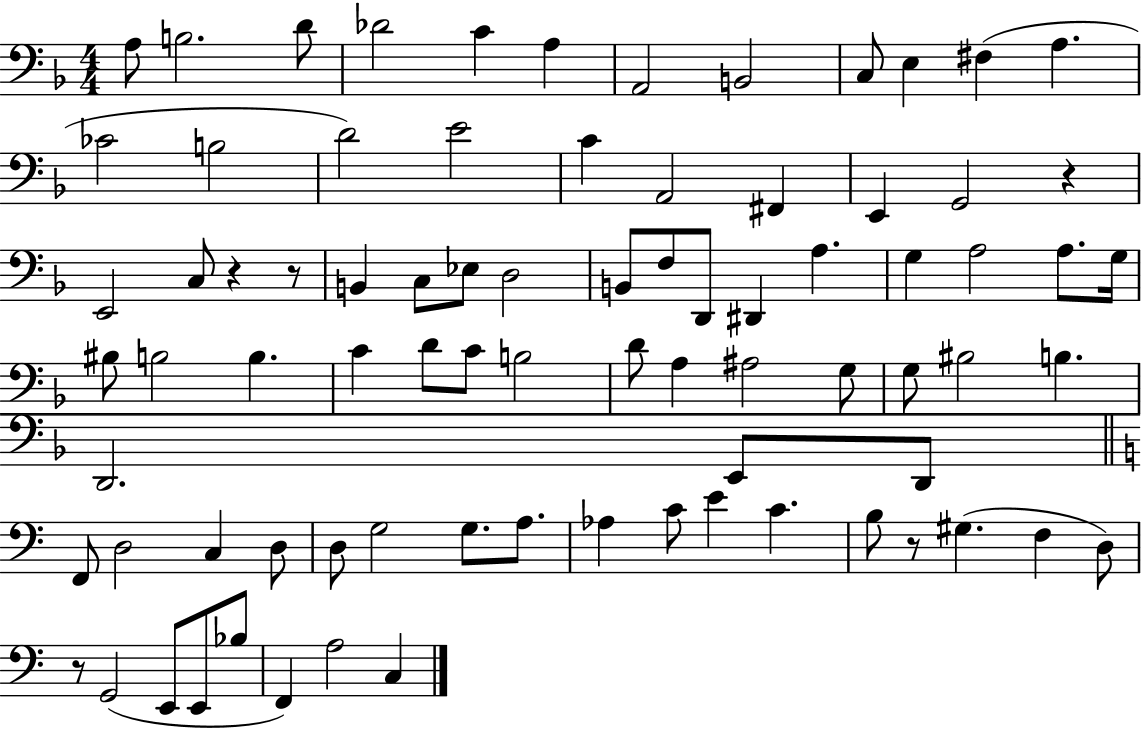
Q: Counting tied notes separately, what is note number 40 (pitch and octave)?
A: C4